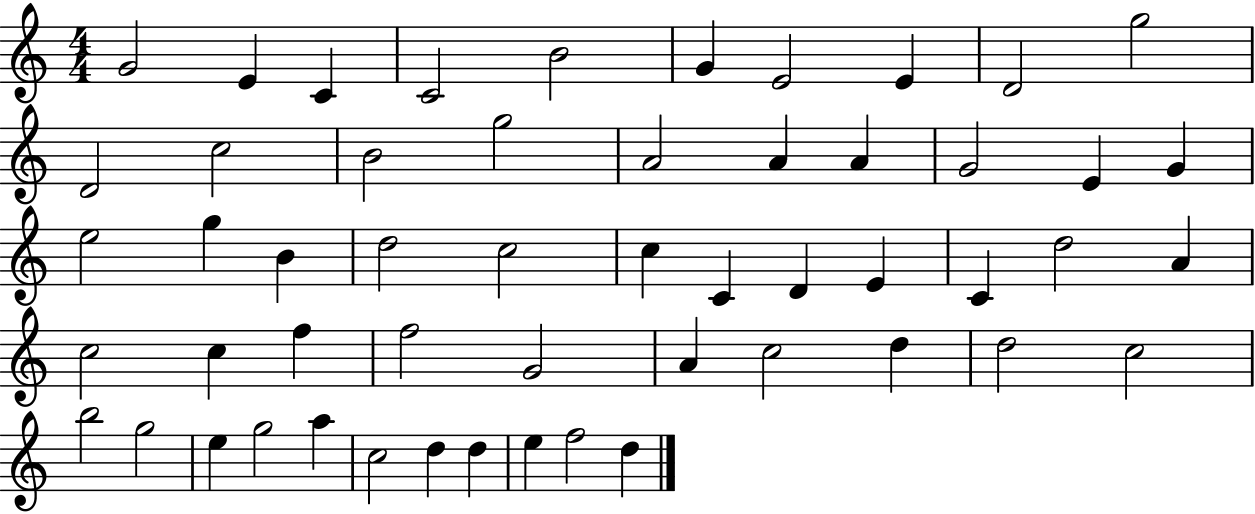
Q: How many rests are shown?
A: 0